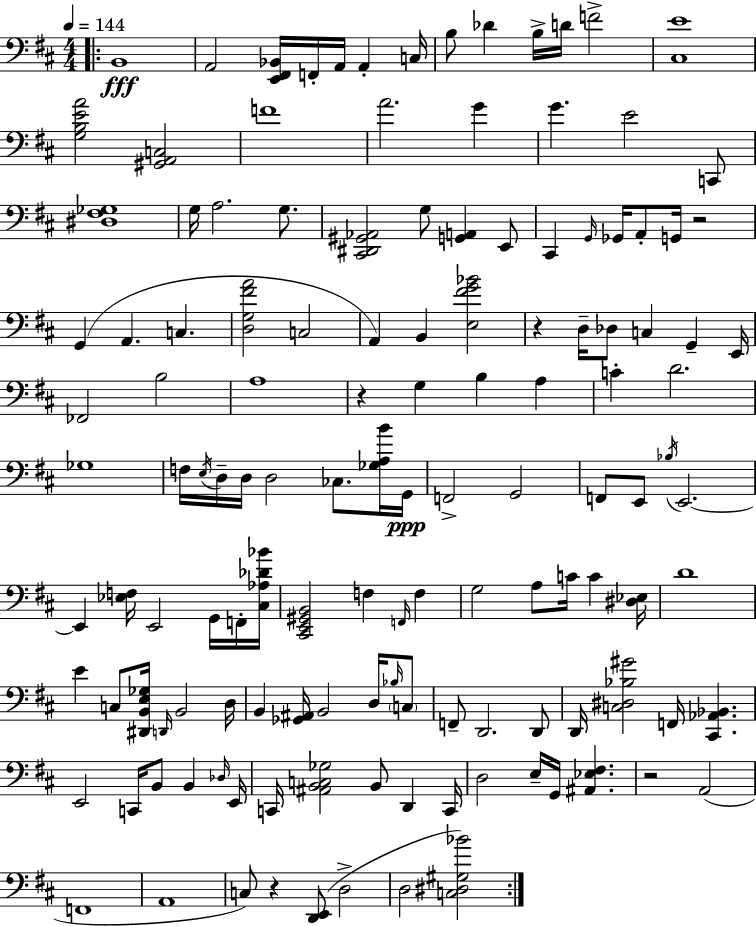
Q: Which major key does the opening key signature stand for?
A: D major